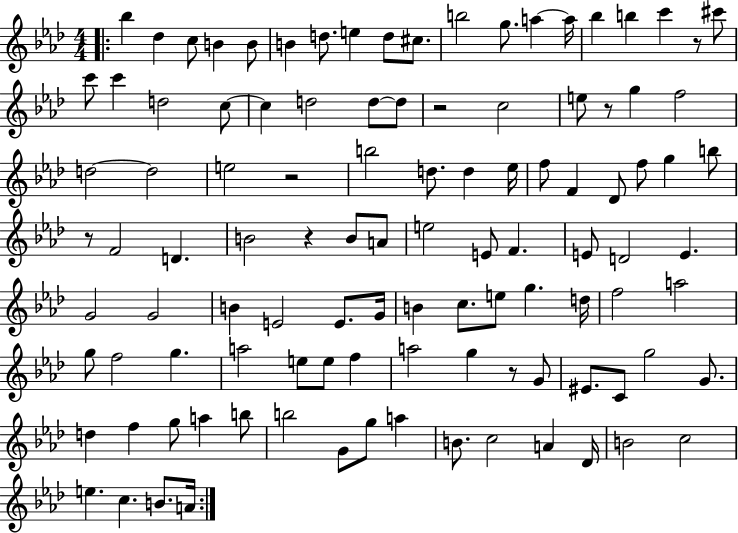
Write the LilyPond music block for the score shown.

{
  \clef treble
  \numericTimeSignature
  \time 4/4
  \key aes \major
  \repeat volta 2 { \bar ".|:" bes''4 des''4 c''8 b'4 b'8 | b'4 d''8. e''4 d''8 cis''8. | b''2 g''8. a''4~ a''16 | bes''4 b''4 c'''4 r8 cis'''8 | \break c'''8 c'''4 d''2 c''8~ | c''4 d''2 d''8~ d''8 | r2 c''2 | e''8 r8 g''4 f''2 | \break d''2~ d''2 | e''2 r2 | b''2 d''8. d''4 ees''16 | f''8 f'4 des'8 f''8 g''4 b''8 | \break r8 f'2 d'4. | b'2 r4 b'8 a'8 | e''2 e'8 f'4. | e'8 d'2 e'4. | \break g'2 g'2 | b'4 e'2 e'8. g'16 | b'4 c''8. e''8 g''4. d''16 | f''2 a''2 | \break g''8 f''2 g''4. | a''2 e''8 e''8 f''4 | a''2 g''4 r8 g'8 | eis'8. c'8 g''2 g'8. | \break d''4 f''4 g''8 a''4 b''8 | b''2 g'8 g''8 a''4 | b'8. c''2 a'4 des'16 | b'2 c''2 | \break e''4. c''4. b'8. a'16 | }
}